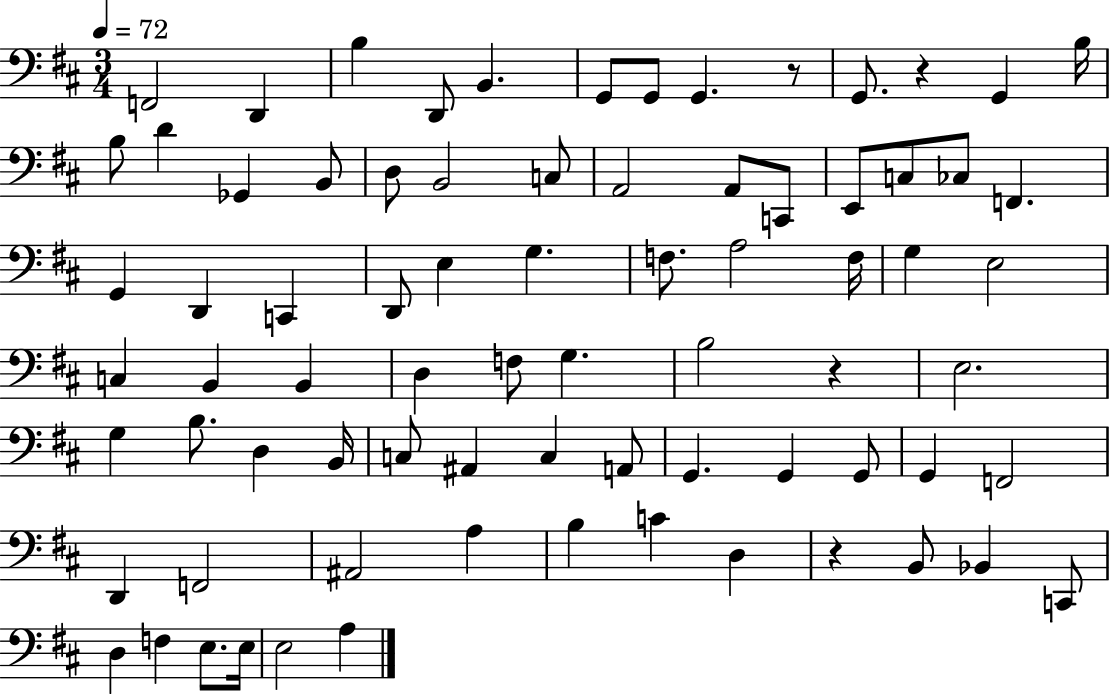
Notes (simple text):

F2/h D2/q B3/q D2/e B2/q. G2/e G2/e G2/q. R/e G2/e. R/q G2/q B3/s B3/e D4/q Gb2/q B2/e D3/e B2/h C3/e A2/h A2/e C2/e E2/e C3/e Cb3/e F2/q. G2/q D2/q C2/q D2/e E3/q G3/q. F3/e. A3/h F3/s G3/q E3/h C3/q B2/q B2/q D3/q F3/e G3/q. B3/h R/q E3/h. G3/q B3/e. D3/q B2/s C3/e A#2/q C3/q A2/e G2/q. G2/q G2/e G2/q F2/h D2/q F2/h A#2/h A3/q B3/q C4/q D3/q R/q B2/e Bb2/q C2/e D3/q F3/q E3/e. E3/s E3/h A3/q